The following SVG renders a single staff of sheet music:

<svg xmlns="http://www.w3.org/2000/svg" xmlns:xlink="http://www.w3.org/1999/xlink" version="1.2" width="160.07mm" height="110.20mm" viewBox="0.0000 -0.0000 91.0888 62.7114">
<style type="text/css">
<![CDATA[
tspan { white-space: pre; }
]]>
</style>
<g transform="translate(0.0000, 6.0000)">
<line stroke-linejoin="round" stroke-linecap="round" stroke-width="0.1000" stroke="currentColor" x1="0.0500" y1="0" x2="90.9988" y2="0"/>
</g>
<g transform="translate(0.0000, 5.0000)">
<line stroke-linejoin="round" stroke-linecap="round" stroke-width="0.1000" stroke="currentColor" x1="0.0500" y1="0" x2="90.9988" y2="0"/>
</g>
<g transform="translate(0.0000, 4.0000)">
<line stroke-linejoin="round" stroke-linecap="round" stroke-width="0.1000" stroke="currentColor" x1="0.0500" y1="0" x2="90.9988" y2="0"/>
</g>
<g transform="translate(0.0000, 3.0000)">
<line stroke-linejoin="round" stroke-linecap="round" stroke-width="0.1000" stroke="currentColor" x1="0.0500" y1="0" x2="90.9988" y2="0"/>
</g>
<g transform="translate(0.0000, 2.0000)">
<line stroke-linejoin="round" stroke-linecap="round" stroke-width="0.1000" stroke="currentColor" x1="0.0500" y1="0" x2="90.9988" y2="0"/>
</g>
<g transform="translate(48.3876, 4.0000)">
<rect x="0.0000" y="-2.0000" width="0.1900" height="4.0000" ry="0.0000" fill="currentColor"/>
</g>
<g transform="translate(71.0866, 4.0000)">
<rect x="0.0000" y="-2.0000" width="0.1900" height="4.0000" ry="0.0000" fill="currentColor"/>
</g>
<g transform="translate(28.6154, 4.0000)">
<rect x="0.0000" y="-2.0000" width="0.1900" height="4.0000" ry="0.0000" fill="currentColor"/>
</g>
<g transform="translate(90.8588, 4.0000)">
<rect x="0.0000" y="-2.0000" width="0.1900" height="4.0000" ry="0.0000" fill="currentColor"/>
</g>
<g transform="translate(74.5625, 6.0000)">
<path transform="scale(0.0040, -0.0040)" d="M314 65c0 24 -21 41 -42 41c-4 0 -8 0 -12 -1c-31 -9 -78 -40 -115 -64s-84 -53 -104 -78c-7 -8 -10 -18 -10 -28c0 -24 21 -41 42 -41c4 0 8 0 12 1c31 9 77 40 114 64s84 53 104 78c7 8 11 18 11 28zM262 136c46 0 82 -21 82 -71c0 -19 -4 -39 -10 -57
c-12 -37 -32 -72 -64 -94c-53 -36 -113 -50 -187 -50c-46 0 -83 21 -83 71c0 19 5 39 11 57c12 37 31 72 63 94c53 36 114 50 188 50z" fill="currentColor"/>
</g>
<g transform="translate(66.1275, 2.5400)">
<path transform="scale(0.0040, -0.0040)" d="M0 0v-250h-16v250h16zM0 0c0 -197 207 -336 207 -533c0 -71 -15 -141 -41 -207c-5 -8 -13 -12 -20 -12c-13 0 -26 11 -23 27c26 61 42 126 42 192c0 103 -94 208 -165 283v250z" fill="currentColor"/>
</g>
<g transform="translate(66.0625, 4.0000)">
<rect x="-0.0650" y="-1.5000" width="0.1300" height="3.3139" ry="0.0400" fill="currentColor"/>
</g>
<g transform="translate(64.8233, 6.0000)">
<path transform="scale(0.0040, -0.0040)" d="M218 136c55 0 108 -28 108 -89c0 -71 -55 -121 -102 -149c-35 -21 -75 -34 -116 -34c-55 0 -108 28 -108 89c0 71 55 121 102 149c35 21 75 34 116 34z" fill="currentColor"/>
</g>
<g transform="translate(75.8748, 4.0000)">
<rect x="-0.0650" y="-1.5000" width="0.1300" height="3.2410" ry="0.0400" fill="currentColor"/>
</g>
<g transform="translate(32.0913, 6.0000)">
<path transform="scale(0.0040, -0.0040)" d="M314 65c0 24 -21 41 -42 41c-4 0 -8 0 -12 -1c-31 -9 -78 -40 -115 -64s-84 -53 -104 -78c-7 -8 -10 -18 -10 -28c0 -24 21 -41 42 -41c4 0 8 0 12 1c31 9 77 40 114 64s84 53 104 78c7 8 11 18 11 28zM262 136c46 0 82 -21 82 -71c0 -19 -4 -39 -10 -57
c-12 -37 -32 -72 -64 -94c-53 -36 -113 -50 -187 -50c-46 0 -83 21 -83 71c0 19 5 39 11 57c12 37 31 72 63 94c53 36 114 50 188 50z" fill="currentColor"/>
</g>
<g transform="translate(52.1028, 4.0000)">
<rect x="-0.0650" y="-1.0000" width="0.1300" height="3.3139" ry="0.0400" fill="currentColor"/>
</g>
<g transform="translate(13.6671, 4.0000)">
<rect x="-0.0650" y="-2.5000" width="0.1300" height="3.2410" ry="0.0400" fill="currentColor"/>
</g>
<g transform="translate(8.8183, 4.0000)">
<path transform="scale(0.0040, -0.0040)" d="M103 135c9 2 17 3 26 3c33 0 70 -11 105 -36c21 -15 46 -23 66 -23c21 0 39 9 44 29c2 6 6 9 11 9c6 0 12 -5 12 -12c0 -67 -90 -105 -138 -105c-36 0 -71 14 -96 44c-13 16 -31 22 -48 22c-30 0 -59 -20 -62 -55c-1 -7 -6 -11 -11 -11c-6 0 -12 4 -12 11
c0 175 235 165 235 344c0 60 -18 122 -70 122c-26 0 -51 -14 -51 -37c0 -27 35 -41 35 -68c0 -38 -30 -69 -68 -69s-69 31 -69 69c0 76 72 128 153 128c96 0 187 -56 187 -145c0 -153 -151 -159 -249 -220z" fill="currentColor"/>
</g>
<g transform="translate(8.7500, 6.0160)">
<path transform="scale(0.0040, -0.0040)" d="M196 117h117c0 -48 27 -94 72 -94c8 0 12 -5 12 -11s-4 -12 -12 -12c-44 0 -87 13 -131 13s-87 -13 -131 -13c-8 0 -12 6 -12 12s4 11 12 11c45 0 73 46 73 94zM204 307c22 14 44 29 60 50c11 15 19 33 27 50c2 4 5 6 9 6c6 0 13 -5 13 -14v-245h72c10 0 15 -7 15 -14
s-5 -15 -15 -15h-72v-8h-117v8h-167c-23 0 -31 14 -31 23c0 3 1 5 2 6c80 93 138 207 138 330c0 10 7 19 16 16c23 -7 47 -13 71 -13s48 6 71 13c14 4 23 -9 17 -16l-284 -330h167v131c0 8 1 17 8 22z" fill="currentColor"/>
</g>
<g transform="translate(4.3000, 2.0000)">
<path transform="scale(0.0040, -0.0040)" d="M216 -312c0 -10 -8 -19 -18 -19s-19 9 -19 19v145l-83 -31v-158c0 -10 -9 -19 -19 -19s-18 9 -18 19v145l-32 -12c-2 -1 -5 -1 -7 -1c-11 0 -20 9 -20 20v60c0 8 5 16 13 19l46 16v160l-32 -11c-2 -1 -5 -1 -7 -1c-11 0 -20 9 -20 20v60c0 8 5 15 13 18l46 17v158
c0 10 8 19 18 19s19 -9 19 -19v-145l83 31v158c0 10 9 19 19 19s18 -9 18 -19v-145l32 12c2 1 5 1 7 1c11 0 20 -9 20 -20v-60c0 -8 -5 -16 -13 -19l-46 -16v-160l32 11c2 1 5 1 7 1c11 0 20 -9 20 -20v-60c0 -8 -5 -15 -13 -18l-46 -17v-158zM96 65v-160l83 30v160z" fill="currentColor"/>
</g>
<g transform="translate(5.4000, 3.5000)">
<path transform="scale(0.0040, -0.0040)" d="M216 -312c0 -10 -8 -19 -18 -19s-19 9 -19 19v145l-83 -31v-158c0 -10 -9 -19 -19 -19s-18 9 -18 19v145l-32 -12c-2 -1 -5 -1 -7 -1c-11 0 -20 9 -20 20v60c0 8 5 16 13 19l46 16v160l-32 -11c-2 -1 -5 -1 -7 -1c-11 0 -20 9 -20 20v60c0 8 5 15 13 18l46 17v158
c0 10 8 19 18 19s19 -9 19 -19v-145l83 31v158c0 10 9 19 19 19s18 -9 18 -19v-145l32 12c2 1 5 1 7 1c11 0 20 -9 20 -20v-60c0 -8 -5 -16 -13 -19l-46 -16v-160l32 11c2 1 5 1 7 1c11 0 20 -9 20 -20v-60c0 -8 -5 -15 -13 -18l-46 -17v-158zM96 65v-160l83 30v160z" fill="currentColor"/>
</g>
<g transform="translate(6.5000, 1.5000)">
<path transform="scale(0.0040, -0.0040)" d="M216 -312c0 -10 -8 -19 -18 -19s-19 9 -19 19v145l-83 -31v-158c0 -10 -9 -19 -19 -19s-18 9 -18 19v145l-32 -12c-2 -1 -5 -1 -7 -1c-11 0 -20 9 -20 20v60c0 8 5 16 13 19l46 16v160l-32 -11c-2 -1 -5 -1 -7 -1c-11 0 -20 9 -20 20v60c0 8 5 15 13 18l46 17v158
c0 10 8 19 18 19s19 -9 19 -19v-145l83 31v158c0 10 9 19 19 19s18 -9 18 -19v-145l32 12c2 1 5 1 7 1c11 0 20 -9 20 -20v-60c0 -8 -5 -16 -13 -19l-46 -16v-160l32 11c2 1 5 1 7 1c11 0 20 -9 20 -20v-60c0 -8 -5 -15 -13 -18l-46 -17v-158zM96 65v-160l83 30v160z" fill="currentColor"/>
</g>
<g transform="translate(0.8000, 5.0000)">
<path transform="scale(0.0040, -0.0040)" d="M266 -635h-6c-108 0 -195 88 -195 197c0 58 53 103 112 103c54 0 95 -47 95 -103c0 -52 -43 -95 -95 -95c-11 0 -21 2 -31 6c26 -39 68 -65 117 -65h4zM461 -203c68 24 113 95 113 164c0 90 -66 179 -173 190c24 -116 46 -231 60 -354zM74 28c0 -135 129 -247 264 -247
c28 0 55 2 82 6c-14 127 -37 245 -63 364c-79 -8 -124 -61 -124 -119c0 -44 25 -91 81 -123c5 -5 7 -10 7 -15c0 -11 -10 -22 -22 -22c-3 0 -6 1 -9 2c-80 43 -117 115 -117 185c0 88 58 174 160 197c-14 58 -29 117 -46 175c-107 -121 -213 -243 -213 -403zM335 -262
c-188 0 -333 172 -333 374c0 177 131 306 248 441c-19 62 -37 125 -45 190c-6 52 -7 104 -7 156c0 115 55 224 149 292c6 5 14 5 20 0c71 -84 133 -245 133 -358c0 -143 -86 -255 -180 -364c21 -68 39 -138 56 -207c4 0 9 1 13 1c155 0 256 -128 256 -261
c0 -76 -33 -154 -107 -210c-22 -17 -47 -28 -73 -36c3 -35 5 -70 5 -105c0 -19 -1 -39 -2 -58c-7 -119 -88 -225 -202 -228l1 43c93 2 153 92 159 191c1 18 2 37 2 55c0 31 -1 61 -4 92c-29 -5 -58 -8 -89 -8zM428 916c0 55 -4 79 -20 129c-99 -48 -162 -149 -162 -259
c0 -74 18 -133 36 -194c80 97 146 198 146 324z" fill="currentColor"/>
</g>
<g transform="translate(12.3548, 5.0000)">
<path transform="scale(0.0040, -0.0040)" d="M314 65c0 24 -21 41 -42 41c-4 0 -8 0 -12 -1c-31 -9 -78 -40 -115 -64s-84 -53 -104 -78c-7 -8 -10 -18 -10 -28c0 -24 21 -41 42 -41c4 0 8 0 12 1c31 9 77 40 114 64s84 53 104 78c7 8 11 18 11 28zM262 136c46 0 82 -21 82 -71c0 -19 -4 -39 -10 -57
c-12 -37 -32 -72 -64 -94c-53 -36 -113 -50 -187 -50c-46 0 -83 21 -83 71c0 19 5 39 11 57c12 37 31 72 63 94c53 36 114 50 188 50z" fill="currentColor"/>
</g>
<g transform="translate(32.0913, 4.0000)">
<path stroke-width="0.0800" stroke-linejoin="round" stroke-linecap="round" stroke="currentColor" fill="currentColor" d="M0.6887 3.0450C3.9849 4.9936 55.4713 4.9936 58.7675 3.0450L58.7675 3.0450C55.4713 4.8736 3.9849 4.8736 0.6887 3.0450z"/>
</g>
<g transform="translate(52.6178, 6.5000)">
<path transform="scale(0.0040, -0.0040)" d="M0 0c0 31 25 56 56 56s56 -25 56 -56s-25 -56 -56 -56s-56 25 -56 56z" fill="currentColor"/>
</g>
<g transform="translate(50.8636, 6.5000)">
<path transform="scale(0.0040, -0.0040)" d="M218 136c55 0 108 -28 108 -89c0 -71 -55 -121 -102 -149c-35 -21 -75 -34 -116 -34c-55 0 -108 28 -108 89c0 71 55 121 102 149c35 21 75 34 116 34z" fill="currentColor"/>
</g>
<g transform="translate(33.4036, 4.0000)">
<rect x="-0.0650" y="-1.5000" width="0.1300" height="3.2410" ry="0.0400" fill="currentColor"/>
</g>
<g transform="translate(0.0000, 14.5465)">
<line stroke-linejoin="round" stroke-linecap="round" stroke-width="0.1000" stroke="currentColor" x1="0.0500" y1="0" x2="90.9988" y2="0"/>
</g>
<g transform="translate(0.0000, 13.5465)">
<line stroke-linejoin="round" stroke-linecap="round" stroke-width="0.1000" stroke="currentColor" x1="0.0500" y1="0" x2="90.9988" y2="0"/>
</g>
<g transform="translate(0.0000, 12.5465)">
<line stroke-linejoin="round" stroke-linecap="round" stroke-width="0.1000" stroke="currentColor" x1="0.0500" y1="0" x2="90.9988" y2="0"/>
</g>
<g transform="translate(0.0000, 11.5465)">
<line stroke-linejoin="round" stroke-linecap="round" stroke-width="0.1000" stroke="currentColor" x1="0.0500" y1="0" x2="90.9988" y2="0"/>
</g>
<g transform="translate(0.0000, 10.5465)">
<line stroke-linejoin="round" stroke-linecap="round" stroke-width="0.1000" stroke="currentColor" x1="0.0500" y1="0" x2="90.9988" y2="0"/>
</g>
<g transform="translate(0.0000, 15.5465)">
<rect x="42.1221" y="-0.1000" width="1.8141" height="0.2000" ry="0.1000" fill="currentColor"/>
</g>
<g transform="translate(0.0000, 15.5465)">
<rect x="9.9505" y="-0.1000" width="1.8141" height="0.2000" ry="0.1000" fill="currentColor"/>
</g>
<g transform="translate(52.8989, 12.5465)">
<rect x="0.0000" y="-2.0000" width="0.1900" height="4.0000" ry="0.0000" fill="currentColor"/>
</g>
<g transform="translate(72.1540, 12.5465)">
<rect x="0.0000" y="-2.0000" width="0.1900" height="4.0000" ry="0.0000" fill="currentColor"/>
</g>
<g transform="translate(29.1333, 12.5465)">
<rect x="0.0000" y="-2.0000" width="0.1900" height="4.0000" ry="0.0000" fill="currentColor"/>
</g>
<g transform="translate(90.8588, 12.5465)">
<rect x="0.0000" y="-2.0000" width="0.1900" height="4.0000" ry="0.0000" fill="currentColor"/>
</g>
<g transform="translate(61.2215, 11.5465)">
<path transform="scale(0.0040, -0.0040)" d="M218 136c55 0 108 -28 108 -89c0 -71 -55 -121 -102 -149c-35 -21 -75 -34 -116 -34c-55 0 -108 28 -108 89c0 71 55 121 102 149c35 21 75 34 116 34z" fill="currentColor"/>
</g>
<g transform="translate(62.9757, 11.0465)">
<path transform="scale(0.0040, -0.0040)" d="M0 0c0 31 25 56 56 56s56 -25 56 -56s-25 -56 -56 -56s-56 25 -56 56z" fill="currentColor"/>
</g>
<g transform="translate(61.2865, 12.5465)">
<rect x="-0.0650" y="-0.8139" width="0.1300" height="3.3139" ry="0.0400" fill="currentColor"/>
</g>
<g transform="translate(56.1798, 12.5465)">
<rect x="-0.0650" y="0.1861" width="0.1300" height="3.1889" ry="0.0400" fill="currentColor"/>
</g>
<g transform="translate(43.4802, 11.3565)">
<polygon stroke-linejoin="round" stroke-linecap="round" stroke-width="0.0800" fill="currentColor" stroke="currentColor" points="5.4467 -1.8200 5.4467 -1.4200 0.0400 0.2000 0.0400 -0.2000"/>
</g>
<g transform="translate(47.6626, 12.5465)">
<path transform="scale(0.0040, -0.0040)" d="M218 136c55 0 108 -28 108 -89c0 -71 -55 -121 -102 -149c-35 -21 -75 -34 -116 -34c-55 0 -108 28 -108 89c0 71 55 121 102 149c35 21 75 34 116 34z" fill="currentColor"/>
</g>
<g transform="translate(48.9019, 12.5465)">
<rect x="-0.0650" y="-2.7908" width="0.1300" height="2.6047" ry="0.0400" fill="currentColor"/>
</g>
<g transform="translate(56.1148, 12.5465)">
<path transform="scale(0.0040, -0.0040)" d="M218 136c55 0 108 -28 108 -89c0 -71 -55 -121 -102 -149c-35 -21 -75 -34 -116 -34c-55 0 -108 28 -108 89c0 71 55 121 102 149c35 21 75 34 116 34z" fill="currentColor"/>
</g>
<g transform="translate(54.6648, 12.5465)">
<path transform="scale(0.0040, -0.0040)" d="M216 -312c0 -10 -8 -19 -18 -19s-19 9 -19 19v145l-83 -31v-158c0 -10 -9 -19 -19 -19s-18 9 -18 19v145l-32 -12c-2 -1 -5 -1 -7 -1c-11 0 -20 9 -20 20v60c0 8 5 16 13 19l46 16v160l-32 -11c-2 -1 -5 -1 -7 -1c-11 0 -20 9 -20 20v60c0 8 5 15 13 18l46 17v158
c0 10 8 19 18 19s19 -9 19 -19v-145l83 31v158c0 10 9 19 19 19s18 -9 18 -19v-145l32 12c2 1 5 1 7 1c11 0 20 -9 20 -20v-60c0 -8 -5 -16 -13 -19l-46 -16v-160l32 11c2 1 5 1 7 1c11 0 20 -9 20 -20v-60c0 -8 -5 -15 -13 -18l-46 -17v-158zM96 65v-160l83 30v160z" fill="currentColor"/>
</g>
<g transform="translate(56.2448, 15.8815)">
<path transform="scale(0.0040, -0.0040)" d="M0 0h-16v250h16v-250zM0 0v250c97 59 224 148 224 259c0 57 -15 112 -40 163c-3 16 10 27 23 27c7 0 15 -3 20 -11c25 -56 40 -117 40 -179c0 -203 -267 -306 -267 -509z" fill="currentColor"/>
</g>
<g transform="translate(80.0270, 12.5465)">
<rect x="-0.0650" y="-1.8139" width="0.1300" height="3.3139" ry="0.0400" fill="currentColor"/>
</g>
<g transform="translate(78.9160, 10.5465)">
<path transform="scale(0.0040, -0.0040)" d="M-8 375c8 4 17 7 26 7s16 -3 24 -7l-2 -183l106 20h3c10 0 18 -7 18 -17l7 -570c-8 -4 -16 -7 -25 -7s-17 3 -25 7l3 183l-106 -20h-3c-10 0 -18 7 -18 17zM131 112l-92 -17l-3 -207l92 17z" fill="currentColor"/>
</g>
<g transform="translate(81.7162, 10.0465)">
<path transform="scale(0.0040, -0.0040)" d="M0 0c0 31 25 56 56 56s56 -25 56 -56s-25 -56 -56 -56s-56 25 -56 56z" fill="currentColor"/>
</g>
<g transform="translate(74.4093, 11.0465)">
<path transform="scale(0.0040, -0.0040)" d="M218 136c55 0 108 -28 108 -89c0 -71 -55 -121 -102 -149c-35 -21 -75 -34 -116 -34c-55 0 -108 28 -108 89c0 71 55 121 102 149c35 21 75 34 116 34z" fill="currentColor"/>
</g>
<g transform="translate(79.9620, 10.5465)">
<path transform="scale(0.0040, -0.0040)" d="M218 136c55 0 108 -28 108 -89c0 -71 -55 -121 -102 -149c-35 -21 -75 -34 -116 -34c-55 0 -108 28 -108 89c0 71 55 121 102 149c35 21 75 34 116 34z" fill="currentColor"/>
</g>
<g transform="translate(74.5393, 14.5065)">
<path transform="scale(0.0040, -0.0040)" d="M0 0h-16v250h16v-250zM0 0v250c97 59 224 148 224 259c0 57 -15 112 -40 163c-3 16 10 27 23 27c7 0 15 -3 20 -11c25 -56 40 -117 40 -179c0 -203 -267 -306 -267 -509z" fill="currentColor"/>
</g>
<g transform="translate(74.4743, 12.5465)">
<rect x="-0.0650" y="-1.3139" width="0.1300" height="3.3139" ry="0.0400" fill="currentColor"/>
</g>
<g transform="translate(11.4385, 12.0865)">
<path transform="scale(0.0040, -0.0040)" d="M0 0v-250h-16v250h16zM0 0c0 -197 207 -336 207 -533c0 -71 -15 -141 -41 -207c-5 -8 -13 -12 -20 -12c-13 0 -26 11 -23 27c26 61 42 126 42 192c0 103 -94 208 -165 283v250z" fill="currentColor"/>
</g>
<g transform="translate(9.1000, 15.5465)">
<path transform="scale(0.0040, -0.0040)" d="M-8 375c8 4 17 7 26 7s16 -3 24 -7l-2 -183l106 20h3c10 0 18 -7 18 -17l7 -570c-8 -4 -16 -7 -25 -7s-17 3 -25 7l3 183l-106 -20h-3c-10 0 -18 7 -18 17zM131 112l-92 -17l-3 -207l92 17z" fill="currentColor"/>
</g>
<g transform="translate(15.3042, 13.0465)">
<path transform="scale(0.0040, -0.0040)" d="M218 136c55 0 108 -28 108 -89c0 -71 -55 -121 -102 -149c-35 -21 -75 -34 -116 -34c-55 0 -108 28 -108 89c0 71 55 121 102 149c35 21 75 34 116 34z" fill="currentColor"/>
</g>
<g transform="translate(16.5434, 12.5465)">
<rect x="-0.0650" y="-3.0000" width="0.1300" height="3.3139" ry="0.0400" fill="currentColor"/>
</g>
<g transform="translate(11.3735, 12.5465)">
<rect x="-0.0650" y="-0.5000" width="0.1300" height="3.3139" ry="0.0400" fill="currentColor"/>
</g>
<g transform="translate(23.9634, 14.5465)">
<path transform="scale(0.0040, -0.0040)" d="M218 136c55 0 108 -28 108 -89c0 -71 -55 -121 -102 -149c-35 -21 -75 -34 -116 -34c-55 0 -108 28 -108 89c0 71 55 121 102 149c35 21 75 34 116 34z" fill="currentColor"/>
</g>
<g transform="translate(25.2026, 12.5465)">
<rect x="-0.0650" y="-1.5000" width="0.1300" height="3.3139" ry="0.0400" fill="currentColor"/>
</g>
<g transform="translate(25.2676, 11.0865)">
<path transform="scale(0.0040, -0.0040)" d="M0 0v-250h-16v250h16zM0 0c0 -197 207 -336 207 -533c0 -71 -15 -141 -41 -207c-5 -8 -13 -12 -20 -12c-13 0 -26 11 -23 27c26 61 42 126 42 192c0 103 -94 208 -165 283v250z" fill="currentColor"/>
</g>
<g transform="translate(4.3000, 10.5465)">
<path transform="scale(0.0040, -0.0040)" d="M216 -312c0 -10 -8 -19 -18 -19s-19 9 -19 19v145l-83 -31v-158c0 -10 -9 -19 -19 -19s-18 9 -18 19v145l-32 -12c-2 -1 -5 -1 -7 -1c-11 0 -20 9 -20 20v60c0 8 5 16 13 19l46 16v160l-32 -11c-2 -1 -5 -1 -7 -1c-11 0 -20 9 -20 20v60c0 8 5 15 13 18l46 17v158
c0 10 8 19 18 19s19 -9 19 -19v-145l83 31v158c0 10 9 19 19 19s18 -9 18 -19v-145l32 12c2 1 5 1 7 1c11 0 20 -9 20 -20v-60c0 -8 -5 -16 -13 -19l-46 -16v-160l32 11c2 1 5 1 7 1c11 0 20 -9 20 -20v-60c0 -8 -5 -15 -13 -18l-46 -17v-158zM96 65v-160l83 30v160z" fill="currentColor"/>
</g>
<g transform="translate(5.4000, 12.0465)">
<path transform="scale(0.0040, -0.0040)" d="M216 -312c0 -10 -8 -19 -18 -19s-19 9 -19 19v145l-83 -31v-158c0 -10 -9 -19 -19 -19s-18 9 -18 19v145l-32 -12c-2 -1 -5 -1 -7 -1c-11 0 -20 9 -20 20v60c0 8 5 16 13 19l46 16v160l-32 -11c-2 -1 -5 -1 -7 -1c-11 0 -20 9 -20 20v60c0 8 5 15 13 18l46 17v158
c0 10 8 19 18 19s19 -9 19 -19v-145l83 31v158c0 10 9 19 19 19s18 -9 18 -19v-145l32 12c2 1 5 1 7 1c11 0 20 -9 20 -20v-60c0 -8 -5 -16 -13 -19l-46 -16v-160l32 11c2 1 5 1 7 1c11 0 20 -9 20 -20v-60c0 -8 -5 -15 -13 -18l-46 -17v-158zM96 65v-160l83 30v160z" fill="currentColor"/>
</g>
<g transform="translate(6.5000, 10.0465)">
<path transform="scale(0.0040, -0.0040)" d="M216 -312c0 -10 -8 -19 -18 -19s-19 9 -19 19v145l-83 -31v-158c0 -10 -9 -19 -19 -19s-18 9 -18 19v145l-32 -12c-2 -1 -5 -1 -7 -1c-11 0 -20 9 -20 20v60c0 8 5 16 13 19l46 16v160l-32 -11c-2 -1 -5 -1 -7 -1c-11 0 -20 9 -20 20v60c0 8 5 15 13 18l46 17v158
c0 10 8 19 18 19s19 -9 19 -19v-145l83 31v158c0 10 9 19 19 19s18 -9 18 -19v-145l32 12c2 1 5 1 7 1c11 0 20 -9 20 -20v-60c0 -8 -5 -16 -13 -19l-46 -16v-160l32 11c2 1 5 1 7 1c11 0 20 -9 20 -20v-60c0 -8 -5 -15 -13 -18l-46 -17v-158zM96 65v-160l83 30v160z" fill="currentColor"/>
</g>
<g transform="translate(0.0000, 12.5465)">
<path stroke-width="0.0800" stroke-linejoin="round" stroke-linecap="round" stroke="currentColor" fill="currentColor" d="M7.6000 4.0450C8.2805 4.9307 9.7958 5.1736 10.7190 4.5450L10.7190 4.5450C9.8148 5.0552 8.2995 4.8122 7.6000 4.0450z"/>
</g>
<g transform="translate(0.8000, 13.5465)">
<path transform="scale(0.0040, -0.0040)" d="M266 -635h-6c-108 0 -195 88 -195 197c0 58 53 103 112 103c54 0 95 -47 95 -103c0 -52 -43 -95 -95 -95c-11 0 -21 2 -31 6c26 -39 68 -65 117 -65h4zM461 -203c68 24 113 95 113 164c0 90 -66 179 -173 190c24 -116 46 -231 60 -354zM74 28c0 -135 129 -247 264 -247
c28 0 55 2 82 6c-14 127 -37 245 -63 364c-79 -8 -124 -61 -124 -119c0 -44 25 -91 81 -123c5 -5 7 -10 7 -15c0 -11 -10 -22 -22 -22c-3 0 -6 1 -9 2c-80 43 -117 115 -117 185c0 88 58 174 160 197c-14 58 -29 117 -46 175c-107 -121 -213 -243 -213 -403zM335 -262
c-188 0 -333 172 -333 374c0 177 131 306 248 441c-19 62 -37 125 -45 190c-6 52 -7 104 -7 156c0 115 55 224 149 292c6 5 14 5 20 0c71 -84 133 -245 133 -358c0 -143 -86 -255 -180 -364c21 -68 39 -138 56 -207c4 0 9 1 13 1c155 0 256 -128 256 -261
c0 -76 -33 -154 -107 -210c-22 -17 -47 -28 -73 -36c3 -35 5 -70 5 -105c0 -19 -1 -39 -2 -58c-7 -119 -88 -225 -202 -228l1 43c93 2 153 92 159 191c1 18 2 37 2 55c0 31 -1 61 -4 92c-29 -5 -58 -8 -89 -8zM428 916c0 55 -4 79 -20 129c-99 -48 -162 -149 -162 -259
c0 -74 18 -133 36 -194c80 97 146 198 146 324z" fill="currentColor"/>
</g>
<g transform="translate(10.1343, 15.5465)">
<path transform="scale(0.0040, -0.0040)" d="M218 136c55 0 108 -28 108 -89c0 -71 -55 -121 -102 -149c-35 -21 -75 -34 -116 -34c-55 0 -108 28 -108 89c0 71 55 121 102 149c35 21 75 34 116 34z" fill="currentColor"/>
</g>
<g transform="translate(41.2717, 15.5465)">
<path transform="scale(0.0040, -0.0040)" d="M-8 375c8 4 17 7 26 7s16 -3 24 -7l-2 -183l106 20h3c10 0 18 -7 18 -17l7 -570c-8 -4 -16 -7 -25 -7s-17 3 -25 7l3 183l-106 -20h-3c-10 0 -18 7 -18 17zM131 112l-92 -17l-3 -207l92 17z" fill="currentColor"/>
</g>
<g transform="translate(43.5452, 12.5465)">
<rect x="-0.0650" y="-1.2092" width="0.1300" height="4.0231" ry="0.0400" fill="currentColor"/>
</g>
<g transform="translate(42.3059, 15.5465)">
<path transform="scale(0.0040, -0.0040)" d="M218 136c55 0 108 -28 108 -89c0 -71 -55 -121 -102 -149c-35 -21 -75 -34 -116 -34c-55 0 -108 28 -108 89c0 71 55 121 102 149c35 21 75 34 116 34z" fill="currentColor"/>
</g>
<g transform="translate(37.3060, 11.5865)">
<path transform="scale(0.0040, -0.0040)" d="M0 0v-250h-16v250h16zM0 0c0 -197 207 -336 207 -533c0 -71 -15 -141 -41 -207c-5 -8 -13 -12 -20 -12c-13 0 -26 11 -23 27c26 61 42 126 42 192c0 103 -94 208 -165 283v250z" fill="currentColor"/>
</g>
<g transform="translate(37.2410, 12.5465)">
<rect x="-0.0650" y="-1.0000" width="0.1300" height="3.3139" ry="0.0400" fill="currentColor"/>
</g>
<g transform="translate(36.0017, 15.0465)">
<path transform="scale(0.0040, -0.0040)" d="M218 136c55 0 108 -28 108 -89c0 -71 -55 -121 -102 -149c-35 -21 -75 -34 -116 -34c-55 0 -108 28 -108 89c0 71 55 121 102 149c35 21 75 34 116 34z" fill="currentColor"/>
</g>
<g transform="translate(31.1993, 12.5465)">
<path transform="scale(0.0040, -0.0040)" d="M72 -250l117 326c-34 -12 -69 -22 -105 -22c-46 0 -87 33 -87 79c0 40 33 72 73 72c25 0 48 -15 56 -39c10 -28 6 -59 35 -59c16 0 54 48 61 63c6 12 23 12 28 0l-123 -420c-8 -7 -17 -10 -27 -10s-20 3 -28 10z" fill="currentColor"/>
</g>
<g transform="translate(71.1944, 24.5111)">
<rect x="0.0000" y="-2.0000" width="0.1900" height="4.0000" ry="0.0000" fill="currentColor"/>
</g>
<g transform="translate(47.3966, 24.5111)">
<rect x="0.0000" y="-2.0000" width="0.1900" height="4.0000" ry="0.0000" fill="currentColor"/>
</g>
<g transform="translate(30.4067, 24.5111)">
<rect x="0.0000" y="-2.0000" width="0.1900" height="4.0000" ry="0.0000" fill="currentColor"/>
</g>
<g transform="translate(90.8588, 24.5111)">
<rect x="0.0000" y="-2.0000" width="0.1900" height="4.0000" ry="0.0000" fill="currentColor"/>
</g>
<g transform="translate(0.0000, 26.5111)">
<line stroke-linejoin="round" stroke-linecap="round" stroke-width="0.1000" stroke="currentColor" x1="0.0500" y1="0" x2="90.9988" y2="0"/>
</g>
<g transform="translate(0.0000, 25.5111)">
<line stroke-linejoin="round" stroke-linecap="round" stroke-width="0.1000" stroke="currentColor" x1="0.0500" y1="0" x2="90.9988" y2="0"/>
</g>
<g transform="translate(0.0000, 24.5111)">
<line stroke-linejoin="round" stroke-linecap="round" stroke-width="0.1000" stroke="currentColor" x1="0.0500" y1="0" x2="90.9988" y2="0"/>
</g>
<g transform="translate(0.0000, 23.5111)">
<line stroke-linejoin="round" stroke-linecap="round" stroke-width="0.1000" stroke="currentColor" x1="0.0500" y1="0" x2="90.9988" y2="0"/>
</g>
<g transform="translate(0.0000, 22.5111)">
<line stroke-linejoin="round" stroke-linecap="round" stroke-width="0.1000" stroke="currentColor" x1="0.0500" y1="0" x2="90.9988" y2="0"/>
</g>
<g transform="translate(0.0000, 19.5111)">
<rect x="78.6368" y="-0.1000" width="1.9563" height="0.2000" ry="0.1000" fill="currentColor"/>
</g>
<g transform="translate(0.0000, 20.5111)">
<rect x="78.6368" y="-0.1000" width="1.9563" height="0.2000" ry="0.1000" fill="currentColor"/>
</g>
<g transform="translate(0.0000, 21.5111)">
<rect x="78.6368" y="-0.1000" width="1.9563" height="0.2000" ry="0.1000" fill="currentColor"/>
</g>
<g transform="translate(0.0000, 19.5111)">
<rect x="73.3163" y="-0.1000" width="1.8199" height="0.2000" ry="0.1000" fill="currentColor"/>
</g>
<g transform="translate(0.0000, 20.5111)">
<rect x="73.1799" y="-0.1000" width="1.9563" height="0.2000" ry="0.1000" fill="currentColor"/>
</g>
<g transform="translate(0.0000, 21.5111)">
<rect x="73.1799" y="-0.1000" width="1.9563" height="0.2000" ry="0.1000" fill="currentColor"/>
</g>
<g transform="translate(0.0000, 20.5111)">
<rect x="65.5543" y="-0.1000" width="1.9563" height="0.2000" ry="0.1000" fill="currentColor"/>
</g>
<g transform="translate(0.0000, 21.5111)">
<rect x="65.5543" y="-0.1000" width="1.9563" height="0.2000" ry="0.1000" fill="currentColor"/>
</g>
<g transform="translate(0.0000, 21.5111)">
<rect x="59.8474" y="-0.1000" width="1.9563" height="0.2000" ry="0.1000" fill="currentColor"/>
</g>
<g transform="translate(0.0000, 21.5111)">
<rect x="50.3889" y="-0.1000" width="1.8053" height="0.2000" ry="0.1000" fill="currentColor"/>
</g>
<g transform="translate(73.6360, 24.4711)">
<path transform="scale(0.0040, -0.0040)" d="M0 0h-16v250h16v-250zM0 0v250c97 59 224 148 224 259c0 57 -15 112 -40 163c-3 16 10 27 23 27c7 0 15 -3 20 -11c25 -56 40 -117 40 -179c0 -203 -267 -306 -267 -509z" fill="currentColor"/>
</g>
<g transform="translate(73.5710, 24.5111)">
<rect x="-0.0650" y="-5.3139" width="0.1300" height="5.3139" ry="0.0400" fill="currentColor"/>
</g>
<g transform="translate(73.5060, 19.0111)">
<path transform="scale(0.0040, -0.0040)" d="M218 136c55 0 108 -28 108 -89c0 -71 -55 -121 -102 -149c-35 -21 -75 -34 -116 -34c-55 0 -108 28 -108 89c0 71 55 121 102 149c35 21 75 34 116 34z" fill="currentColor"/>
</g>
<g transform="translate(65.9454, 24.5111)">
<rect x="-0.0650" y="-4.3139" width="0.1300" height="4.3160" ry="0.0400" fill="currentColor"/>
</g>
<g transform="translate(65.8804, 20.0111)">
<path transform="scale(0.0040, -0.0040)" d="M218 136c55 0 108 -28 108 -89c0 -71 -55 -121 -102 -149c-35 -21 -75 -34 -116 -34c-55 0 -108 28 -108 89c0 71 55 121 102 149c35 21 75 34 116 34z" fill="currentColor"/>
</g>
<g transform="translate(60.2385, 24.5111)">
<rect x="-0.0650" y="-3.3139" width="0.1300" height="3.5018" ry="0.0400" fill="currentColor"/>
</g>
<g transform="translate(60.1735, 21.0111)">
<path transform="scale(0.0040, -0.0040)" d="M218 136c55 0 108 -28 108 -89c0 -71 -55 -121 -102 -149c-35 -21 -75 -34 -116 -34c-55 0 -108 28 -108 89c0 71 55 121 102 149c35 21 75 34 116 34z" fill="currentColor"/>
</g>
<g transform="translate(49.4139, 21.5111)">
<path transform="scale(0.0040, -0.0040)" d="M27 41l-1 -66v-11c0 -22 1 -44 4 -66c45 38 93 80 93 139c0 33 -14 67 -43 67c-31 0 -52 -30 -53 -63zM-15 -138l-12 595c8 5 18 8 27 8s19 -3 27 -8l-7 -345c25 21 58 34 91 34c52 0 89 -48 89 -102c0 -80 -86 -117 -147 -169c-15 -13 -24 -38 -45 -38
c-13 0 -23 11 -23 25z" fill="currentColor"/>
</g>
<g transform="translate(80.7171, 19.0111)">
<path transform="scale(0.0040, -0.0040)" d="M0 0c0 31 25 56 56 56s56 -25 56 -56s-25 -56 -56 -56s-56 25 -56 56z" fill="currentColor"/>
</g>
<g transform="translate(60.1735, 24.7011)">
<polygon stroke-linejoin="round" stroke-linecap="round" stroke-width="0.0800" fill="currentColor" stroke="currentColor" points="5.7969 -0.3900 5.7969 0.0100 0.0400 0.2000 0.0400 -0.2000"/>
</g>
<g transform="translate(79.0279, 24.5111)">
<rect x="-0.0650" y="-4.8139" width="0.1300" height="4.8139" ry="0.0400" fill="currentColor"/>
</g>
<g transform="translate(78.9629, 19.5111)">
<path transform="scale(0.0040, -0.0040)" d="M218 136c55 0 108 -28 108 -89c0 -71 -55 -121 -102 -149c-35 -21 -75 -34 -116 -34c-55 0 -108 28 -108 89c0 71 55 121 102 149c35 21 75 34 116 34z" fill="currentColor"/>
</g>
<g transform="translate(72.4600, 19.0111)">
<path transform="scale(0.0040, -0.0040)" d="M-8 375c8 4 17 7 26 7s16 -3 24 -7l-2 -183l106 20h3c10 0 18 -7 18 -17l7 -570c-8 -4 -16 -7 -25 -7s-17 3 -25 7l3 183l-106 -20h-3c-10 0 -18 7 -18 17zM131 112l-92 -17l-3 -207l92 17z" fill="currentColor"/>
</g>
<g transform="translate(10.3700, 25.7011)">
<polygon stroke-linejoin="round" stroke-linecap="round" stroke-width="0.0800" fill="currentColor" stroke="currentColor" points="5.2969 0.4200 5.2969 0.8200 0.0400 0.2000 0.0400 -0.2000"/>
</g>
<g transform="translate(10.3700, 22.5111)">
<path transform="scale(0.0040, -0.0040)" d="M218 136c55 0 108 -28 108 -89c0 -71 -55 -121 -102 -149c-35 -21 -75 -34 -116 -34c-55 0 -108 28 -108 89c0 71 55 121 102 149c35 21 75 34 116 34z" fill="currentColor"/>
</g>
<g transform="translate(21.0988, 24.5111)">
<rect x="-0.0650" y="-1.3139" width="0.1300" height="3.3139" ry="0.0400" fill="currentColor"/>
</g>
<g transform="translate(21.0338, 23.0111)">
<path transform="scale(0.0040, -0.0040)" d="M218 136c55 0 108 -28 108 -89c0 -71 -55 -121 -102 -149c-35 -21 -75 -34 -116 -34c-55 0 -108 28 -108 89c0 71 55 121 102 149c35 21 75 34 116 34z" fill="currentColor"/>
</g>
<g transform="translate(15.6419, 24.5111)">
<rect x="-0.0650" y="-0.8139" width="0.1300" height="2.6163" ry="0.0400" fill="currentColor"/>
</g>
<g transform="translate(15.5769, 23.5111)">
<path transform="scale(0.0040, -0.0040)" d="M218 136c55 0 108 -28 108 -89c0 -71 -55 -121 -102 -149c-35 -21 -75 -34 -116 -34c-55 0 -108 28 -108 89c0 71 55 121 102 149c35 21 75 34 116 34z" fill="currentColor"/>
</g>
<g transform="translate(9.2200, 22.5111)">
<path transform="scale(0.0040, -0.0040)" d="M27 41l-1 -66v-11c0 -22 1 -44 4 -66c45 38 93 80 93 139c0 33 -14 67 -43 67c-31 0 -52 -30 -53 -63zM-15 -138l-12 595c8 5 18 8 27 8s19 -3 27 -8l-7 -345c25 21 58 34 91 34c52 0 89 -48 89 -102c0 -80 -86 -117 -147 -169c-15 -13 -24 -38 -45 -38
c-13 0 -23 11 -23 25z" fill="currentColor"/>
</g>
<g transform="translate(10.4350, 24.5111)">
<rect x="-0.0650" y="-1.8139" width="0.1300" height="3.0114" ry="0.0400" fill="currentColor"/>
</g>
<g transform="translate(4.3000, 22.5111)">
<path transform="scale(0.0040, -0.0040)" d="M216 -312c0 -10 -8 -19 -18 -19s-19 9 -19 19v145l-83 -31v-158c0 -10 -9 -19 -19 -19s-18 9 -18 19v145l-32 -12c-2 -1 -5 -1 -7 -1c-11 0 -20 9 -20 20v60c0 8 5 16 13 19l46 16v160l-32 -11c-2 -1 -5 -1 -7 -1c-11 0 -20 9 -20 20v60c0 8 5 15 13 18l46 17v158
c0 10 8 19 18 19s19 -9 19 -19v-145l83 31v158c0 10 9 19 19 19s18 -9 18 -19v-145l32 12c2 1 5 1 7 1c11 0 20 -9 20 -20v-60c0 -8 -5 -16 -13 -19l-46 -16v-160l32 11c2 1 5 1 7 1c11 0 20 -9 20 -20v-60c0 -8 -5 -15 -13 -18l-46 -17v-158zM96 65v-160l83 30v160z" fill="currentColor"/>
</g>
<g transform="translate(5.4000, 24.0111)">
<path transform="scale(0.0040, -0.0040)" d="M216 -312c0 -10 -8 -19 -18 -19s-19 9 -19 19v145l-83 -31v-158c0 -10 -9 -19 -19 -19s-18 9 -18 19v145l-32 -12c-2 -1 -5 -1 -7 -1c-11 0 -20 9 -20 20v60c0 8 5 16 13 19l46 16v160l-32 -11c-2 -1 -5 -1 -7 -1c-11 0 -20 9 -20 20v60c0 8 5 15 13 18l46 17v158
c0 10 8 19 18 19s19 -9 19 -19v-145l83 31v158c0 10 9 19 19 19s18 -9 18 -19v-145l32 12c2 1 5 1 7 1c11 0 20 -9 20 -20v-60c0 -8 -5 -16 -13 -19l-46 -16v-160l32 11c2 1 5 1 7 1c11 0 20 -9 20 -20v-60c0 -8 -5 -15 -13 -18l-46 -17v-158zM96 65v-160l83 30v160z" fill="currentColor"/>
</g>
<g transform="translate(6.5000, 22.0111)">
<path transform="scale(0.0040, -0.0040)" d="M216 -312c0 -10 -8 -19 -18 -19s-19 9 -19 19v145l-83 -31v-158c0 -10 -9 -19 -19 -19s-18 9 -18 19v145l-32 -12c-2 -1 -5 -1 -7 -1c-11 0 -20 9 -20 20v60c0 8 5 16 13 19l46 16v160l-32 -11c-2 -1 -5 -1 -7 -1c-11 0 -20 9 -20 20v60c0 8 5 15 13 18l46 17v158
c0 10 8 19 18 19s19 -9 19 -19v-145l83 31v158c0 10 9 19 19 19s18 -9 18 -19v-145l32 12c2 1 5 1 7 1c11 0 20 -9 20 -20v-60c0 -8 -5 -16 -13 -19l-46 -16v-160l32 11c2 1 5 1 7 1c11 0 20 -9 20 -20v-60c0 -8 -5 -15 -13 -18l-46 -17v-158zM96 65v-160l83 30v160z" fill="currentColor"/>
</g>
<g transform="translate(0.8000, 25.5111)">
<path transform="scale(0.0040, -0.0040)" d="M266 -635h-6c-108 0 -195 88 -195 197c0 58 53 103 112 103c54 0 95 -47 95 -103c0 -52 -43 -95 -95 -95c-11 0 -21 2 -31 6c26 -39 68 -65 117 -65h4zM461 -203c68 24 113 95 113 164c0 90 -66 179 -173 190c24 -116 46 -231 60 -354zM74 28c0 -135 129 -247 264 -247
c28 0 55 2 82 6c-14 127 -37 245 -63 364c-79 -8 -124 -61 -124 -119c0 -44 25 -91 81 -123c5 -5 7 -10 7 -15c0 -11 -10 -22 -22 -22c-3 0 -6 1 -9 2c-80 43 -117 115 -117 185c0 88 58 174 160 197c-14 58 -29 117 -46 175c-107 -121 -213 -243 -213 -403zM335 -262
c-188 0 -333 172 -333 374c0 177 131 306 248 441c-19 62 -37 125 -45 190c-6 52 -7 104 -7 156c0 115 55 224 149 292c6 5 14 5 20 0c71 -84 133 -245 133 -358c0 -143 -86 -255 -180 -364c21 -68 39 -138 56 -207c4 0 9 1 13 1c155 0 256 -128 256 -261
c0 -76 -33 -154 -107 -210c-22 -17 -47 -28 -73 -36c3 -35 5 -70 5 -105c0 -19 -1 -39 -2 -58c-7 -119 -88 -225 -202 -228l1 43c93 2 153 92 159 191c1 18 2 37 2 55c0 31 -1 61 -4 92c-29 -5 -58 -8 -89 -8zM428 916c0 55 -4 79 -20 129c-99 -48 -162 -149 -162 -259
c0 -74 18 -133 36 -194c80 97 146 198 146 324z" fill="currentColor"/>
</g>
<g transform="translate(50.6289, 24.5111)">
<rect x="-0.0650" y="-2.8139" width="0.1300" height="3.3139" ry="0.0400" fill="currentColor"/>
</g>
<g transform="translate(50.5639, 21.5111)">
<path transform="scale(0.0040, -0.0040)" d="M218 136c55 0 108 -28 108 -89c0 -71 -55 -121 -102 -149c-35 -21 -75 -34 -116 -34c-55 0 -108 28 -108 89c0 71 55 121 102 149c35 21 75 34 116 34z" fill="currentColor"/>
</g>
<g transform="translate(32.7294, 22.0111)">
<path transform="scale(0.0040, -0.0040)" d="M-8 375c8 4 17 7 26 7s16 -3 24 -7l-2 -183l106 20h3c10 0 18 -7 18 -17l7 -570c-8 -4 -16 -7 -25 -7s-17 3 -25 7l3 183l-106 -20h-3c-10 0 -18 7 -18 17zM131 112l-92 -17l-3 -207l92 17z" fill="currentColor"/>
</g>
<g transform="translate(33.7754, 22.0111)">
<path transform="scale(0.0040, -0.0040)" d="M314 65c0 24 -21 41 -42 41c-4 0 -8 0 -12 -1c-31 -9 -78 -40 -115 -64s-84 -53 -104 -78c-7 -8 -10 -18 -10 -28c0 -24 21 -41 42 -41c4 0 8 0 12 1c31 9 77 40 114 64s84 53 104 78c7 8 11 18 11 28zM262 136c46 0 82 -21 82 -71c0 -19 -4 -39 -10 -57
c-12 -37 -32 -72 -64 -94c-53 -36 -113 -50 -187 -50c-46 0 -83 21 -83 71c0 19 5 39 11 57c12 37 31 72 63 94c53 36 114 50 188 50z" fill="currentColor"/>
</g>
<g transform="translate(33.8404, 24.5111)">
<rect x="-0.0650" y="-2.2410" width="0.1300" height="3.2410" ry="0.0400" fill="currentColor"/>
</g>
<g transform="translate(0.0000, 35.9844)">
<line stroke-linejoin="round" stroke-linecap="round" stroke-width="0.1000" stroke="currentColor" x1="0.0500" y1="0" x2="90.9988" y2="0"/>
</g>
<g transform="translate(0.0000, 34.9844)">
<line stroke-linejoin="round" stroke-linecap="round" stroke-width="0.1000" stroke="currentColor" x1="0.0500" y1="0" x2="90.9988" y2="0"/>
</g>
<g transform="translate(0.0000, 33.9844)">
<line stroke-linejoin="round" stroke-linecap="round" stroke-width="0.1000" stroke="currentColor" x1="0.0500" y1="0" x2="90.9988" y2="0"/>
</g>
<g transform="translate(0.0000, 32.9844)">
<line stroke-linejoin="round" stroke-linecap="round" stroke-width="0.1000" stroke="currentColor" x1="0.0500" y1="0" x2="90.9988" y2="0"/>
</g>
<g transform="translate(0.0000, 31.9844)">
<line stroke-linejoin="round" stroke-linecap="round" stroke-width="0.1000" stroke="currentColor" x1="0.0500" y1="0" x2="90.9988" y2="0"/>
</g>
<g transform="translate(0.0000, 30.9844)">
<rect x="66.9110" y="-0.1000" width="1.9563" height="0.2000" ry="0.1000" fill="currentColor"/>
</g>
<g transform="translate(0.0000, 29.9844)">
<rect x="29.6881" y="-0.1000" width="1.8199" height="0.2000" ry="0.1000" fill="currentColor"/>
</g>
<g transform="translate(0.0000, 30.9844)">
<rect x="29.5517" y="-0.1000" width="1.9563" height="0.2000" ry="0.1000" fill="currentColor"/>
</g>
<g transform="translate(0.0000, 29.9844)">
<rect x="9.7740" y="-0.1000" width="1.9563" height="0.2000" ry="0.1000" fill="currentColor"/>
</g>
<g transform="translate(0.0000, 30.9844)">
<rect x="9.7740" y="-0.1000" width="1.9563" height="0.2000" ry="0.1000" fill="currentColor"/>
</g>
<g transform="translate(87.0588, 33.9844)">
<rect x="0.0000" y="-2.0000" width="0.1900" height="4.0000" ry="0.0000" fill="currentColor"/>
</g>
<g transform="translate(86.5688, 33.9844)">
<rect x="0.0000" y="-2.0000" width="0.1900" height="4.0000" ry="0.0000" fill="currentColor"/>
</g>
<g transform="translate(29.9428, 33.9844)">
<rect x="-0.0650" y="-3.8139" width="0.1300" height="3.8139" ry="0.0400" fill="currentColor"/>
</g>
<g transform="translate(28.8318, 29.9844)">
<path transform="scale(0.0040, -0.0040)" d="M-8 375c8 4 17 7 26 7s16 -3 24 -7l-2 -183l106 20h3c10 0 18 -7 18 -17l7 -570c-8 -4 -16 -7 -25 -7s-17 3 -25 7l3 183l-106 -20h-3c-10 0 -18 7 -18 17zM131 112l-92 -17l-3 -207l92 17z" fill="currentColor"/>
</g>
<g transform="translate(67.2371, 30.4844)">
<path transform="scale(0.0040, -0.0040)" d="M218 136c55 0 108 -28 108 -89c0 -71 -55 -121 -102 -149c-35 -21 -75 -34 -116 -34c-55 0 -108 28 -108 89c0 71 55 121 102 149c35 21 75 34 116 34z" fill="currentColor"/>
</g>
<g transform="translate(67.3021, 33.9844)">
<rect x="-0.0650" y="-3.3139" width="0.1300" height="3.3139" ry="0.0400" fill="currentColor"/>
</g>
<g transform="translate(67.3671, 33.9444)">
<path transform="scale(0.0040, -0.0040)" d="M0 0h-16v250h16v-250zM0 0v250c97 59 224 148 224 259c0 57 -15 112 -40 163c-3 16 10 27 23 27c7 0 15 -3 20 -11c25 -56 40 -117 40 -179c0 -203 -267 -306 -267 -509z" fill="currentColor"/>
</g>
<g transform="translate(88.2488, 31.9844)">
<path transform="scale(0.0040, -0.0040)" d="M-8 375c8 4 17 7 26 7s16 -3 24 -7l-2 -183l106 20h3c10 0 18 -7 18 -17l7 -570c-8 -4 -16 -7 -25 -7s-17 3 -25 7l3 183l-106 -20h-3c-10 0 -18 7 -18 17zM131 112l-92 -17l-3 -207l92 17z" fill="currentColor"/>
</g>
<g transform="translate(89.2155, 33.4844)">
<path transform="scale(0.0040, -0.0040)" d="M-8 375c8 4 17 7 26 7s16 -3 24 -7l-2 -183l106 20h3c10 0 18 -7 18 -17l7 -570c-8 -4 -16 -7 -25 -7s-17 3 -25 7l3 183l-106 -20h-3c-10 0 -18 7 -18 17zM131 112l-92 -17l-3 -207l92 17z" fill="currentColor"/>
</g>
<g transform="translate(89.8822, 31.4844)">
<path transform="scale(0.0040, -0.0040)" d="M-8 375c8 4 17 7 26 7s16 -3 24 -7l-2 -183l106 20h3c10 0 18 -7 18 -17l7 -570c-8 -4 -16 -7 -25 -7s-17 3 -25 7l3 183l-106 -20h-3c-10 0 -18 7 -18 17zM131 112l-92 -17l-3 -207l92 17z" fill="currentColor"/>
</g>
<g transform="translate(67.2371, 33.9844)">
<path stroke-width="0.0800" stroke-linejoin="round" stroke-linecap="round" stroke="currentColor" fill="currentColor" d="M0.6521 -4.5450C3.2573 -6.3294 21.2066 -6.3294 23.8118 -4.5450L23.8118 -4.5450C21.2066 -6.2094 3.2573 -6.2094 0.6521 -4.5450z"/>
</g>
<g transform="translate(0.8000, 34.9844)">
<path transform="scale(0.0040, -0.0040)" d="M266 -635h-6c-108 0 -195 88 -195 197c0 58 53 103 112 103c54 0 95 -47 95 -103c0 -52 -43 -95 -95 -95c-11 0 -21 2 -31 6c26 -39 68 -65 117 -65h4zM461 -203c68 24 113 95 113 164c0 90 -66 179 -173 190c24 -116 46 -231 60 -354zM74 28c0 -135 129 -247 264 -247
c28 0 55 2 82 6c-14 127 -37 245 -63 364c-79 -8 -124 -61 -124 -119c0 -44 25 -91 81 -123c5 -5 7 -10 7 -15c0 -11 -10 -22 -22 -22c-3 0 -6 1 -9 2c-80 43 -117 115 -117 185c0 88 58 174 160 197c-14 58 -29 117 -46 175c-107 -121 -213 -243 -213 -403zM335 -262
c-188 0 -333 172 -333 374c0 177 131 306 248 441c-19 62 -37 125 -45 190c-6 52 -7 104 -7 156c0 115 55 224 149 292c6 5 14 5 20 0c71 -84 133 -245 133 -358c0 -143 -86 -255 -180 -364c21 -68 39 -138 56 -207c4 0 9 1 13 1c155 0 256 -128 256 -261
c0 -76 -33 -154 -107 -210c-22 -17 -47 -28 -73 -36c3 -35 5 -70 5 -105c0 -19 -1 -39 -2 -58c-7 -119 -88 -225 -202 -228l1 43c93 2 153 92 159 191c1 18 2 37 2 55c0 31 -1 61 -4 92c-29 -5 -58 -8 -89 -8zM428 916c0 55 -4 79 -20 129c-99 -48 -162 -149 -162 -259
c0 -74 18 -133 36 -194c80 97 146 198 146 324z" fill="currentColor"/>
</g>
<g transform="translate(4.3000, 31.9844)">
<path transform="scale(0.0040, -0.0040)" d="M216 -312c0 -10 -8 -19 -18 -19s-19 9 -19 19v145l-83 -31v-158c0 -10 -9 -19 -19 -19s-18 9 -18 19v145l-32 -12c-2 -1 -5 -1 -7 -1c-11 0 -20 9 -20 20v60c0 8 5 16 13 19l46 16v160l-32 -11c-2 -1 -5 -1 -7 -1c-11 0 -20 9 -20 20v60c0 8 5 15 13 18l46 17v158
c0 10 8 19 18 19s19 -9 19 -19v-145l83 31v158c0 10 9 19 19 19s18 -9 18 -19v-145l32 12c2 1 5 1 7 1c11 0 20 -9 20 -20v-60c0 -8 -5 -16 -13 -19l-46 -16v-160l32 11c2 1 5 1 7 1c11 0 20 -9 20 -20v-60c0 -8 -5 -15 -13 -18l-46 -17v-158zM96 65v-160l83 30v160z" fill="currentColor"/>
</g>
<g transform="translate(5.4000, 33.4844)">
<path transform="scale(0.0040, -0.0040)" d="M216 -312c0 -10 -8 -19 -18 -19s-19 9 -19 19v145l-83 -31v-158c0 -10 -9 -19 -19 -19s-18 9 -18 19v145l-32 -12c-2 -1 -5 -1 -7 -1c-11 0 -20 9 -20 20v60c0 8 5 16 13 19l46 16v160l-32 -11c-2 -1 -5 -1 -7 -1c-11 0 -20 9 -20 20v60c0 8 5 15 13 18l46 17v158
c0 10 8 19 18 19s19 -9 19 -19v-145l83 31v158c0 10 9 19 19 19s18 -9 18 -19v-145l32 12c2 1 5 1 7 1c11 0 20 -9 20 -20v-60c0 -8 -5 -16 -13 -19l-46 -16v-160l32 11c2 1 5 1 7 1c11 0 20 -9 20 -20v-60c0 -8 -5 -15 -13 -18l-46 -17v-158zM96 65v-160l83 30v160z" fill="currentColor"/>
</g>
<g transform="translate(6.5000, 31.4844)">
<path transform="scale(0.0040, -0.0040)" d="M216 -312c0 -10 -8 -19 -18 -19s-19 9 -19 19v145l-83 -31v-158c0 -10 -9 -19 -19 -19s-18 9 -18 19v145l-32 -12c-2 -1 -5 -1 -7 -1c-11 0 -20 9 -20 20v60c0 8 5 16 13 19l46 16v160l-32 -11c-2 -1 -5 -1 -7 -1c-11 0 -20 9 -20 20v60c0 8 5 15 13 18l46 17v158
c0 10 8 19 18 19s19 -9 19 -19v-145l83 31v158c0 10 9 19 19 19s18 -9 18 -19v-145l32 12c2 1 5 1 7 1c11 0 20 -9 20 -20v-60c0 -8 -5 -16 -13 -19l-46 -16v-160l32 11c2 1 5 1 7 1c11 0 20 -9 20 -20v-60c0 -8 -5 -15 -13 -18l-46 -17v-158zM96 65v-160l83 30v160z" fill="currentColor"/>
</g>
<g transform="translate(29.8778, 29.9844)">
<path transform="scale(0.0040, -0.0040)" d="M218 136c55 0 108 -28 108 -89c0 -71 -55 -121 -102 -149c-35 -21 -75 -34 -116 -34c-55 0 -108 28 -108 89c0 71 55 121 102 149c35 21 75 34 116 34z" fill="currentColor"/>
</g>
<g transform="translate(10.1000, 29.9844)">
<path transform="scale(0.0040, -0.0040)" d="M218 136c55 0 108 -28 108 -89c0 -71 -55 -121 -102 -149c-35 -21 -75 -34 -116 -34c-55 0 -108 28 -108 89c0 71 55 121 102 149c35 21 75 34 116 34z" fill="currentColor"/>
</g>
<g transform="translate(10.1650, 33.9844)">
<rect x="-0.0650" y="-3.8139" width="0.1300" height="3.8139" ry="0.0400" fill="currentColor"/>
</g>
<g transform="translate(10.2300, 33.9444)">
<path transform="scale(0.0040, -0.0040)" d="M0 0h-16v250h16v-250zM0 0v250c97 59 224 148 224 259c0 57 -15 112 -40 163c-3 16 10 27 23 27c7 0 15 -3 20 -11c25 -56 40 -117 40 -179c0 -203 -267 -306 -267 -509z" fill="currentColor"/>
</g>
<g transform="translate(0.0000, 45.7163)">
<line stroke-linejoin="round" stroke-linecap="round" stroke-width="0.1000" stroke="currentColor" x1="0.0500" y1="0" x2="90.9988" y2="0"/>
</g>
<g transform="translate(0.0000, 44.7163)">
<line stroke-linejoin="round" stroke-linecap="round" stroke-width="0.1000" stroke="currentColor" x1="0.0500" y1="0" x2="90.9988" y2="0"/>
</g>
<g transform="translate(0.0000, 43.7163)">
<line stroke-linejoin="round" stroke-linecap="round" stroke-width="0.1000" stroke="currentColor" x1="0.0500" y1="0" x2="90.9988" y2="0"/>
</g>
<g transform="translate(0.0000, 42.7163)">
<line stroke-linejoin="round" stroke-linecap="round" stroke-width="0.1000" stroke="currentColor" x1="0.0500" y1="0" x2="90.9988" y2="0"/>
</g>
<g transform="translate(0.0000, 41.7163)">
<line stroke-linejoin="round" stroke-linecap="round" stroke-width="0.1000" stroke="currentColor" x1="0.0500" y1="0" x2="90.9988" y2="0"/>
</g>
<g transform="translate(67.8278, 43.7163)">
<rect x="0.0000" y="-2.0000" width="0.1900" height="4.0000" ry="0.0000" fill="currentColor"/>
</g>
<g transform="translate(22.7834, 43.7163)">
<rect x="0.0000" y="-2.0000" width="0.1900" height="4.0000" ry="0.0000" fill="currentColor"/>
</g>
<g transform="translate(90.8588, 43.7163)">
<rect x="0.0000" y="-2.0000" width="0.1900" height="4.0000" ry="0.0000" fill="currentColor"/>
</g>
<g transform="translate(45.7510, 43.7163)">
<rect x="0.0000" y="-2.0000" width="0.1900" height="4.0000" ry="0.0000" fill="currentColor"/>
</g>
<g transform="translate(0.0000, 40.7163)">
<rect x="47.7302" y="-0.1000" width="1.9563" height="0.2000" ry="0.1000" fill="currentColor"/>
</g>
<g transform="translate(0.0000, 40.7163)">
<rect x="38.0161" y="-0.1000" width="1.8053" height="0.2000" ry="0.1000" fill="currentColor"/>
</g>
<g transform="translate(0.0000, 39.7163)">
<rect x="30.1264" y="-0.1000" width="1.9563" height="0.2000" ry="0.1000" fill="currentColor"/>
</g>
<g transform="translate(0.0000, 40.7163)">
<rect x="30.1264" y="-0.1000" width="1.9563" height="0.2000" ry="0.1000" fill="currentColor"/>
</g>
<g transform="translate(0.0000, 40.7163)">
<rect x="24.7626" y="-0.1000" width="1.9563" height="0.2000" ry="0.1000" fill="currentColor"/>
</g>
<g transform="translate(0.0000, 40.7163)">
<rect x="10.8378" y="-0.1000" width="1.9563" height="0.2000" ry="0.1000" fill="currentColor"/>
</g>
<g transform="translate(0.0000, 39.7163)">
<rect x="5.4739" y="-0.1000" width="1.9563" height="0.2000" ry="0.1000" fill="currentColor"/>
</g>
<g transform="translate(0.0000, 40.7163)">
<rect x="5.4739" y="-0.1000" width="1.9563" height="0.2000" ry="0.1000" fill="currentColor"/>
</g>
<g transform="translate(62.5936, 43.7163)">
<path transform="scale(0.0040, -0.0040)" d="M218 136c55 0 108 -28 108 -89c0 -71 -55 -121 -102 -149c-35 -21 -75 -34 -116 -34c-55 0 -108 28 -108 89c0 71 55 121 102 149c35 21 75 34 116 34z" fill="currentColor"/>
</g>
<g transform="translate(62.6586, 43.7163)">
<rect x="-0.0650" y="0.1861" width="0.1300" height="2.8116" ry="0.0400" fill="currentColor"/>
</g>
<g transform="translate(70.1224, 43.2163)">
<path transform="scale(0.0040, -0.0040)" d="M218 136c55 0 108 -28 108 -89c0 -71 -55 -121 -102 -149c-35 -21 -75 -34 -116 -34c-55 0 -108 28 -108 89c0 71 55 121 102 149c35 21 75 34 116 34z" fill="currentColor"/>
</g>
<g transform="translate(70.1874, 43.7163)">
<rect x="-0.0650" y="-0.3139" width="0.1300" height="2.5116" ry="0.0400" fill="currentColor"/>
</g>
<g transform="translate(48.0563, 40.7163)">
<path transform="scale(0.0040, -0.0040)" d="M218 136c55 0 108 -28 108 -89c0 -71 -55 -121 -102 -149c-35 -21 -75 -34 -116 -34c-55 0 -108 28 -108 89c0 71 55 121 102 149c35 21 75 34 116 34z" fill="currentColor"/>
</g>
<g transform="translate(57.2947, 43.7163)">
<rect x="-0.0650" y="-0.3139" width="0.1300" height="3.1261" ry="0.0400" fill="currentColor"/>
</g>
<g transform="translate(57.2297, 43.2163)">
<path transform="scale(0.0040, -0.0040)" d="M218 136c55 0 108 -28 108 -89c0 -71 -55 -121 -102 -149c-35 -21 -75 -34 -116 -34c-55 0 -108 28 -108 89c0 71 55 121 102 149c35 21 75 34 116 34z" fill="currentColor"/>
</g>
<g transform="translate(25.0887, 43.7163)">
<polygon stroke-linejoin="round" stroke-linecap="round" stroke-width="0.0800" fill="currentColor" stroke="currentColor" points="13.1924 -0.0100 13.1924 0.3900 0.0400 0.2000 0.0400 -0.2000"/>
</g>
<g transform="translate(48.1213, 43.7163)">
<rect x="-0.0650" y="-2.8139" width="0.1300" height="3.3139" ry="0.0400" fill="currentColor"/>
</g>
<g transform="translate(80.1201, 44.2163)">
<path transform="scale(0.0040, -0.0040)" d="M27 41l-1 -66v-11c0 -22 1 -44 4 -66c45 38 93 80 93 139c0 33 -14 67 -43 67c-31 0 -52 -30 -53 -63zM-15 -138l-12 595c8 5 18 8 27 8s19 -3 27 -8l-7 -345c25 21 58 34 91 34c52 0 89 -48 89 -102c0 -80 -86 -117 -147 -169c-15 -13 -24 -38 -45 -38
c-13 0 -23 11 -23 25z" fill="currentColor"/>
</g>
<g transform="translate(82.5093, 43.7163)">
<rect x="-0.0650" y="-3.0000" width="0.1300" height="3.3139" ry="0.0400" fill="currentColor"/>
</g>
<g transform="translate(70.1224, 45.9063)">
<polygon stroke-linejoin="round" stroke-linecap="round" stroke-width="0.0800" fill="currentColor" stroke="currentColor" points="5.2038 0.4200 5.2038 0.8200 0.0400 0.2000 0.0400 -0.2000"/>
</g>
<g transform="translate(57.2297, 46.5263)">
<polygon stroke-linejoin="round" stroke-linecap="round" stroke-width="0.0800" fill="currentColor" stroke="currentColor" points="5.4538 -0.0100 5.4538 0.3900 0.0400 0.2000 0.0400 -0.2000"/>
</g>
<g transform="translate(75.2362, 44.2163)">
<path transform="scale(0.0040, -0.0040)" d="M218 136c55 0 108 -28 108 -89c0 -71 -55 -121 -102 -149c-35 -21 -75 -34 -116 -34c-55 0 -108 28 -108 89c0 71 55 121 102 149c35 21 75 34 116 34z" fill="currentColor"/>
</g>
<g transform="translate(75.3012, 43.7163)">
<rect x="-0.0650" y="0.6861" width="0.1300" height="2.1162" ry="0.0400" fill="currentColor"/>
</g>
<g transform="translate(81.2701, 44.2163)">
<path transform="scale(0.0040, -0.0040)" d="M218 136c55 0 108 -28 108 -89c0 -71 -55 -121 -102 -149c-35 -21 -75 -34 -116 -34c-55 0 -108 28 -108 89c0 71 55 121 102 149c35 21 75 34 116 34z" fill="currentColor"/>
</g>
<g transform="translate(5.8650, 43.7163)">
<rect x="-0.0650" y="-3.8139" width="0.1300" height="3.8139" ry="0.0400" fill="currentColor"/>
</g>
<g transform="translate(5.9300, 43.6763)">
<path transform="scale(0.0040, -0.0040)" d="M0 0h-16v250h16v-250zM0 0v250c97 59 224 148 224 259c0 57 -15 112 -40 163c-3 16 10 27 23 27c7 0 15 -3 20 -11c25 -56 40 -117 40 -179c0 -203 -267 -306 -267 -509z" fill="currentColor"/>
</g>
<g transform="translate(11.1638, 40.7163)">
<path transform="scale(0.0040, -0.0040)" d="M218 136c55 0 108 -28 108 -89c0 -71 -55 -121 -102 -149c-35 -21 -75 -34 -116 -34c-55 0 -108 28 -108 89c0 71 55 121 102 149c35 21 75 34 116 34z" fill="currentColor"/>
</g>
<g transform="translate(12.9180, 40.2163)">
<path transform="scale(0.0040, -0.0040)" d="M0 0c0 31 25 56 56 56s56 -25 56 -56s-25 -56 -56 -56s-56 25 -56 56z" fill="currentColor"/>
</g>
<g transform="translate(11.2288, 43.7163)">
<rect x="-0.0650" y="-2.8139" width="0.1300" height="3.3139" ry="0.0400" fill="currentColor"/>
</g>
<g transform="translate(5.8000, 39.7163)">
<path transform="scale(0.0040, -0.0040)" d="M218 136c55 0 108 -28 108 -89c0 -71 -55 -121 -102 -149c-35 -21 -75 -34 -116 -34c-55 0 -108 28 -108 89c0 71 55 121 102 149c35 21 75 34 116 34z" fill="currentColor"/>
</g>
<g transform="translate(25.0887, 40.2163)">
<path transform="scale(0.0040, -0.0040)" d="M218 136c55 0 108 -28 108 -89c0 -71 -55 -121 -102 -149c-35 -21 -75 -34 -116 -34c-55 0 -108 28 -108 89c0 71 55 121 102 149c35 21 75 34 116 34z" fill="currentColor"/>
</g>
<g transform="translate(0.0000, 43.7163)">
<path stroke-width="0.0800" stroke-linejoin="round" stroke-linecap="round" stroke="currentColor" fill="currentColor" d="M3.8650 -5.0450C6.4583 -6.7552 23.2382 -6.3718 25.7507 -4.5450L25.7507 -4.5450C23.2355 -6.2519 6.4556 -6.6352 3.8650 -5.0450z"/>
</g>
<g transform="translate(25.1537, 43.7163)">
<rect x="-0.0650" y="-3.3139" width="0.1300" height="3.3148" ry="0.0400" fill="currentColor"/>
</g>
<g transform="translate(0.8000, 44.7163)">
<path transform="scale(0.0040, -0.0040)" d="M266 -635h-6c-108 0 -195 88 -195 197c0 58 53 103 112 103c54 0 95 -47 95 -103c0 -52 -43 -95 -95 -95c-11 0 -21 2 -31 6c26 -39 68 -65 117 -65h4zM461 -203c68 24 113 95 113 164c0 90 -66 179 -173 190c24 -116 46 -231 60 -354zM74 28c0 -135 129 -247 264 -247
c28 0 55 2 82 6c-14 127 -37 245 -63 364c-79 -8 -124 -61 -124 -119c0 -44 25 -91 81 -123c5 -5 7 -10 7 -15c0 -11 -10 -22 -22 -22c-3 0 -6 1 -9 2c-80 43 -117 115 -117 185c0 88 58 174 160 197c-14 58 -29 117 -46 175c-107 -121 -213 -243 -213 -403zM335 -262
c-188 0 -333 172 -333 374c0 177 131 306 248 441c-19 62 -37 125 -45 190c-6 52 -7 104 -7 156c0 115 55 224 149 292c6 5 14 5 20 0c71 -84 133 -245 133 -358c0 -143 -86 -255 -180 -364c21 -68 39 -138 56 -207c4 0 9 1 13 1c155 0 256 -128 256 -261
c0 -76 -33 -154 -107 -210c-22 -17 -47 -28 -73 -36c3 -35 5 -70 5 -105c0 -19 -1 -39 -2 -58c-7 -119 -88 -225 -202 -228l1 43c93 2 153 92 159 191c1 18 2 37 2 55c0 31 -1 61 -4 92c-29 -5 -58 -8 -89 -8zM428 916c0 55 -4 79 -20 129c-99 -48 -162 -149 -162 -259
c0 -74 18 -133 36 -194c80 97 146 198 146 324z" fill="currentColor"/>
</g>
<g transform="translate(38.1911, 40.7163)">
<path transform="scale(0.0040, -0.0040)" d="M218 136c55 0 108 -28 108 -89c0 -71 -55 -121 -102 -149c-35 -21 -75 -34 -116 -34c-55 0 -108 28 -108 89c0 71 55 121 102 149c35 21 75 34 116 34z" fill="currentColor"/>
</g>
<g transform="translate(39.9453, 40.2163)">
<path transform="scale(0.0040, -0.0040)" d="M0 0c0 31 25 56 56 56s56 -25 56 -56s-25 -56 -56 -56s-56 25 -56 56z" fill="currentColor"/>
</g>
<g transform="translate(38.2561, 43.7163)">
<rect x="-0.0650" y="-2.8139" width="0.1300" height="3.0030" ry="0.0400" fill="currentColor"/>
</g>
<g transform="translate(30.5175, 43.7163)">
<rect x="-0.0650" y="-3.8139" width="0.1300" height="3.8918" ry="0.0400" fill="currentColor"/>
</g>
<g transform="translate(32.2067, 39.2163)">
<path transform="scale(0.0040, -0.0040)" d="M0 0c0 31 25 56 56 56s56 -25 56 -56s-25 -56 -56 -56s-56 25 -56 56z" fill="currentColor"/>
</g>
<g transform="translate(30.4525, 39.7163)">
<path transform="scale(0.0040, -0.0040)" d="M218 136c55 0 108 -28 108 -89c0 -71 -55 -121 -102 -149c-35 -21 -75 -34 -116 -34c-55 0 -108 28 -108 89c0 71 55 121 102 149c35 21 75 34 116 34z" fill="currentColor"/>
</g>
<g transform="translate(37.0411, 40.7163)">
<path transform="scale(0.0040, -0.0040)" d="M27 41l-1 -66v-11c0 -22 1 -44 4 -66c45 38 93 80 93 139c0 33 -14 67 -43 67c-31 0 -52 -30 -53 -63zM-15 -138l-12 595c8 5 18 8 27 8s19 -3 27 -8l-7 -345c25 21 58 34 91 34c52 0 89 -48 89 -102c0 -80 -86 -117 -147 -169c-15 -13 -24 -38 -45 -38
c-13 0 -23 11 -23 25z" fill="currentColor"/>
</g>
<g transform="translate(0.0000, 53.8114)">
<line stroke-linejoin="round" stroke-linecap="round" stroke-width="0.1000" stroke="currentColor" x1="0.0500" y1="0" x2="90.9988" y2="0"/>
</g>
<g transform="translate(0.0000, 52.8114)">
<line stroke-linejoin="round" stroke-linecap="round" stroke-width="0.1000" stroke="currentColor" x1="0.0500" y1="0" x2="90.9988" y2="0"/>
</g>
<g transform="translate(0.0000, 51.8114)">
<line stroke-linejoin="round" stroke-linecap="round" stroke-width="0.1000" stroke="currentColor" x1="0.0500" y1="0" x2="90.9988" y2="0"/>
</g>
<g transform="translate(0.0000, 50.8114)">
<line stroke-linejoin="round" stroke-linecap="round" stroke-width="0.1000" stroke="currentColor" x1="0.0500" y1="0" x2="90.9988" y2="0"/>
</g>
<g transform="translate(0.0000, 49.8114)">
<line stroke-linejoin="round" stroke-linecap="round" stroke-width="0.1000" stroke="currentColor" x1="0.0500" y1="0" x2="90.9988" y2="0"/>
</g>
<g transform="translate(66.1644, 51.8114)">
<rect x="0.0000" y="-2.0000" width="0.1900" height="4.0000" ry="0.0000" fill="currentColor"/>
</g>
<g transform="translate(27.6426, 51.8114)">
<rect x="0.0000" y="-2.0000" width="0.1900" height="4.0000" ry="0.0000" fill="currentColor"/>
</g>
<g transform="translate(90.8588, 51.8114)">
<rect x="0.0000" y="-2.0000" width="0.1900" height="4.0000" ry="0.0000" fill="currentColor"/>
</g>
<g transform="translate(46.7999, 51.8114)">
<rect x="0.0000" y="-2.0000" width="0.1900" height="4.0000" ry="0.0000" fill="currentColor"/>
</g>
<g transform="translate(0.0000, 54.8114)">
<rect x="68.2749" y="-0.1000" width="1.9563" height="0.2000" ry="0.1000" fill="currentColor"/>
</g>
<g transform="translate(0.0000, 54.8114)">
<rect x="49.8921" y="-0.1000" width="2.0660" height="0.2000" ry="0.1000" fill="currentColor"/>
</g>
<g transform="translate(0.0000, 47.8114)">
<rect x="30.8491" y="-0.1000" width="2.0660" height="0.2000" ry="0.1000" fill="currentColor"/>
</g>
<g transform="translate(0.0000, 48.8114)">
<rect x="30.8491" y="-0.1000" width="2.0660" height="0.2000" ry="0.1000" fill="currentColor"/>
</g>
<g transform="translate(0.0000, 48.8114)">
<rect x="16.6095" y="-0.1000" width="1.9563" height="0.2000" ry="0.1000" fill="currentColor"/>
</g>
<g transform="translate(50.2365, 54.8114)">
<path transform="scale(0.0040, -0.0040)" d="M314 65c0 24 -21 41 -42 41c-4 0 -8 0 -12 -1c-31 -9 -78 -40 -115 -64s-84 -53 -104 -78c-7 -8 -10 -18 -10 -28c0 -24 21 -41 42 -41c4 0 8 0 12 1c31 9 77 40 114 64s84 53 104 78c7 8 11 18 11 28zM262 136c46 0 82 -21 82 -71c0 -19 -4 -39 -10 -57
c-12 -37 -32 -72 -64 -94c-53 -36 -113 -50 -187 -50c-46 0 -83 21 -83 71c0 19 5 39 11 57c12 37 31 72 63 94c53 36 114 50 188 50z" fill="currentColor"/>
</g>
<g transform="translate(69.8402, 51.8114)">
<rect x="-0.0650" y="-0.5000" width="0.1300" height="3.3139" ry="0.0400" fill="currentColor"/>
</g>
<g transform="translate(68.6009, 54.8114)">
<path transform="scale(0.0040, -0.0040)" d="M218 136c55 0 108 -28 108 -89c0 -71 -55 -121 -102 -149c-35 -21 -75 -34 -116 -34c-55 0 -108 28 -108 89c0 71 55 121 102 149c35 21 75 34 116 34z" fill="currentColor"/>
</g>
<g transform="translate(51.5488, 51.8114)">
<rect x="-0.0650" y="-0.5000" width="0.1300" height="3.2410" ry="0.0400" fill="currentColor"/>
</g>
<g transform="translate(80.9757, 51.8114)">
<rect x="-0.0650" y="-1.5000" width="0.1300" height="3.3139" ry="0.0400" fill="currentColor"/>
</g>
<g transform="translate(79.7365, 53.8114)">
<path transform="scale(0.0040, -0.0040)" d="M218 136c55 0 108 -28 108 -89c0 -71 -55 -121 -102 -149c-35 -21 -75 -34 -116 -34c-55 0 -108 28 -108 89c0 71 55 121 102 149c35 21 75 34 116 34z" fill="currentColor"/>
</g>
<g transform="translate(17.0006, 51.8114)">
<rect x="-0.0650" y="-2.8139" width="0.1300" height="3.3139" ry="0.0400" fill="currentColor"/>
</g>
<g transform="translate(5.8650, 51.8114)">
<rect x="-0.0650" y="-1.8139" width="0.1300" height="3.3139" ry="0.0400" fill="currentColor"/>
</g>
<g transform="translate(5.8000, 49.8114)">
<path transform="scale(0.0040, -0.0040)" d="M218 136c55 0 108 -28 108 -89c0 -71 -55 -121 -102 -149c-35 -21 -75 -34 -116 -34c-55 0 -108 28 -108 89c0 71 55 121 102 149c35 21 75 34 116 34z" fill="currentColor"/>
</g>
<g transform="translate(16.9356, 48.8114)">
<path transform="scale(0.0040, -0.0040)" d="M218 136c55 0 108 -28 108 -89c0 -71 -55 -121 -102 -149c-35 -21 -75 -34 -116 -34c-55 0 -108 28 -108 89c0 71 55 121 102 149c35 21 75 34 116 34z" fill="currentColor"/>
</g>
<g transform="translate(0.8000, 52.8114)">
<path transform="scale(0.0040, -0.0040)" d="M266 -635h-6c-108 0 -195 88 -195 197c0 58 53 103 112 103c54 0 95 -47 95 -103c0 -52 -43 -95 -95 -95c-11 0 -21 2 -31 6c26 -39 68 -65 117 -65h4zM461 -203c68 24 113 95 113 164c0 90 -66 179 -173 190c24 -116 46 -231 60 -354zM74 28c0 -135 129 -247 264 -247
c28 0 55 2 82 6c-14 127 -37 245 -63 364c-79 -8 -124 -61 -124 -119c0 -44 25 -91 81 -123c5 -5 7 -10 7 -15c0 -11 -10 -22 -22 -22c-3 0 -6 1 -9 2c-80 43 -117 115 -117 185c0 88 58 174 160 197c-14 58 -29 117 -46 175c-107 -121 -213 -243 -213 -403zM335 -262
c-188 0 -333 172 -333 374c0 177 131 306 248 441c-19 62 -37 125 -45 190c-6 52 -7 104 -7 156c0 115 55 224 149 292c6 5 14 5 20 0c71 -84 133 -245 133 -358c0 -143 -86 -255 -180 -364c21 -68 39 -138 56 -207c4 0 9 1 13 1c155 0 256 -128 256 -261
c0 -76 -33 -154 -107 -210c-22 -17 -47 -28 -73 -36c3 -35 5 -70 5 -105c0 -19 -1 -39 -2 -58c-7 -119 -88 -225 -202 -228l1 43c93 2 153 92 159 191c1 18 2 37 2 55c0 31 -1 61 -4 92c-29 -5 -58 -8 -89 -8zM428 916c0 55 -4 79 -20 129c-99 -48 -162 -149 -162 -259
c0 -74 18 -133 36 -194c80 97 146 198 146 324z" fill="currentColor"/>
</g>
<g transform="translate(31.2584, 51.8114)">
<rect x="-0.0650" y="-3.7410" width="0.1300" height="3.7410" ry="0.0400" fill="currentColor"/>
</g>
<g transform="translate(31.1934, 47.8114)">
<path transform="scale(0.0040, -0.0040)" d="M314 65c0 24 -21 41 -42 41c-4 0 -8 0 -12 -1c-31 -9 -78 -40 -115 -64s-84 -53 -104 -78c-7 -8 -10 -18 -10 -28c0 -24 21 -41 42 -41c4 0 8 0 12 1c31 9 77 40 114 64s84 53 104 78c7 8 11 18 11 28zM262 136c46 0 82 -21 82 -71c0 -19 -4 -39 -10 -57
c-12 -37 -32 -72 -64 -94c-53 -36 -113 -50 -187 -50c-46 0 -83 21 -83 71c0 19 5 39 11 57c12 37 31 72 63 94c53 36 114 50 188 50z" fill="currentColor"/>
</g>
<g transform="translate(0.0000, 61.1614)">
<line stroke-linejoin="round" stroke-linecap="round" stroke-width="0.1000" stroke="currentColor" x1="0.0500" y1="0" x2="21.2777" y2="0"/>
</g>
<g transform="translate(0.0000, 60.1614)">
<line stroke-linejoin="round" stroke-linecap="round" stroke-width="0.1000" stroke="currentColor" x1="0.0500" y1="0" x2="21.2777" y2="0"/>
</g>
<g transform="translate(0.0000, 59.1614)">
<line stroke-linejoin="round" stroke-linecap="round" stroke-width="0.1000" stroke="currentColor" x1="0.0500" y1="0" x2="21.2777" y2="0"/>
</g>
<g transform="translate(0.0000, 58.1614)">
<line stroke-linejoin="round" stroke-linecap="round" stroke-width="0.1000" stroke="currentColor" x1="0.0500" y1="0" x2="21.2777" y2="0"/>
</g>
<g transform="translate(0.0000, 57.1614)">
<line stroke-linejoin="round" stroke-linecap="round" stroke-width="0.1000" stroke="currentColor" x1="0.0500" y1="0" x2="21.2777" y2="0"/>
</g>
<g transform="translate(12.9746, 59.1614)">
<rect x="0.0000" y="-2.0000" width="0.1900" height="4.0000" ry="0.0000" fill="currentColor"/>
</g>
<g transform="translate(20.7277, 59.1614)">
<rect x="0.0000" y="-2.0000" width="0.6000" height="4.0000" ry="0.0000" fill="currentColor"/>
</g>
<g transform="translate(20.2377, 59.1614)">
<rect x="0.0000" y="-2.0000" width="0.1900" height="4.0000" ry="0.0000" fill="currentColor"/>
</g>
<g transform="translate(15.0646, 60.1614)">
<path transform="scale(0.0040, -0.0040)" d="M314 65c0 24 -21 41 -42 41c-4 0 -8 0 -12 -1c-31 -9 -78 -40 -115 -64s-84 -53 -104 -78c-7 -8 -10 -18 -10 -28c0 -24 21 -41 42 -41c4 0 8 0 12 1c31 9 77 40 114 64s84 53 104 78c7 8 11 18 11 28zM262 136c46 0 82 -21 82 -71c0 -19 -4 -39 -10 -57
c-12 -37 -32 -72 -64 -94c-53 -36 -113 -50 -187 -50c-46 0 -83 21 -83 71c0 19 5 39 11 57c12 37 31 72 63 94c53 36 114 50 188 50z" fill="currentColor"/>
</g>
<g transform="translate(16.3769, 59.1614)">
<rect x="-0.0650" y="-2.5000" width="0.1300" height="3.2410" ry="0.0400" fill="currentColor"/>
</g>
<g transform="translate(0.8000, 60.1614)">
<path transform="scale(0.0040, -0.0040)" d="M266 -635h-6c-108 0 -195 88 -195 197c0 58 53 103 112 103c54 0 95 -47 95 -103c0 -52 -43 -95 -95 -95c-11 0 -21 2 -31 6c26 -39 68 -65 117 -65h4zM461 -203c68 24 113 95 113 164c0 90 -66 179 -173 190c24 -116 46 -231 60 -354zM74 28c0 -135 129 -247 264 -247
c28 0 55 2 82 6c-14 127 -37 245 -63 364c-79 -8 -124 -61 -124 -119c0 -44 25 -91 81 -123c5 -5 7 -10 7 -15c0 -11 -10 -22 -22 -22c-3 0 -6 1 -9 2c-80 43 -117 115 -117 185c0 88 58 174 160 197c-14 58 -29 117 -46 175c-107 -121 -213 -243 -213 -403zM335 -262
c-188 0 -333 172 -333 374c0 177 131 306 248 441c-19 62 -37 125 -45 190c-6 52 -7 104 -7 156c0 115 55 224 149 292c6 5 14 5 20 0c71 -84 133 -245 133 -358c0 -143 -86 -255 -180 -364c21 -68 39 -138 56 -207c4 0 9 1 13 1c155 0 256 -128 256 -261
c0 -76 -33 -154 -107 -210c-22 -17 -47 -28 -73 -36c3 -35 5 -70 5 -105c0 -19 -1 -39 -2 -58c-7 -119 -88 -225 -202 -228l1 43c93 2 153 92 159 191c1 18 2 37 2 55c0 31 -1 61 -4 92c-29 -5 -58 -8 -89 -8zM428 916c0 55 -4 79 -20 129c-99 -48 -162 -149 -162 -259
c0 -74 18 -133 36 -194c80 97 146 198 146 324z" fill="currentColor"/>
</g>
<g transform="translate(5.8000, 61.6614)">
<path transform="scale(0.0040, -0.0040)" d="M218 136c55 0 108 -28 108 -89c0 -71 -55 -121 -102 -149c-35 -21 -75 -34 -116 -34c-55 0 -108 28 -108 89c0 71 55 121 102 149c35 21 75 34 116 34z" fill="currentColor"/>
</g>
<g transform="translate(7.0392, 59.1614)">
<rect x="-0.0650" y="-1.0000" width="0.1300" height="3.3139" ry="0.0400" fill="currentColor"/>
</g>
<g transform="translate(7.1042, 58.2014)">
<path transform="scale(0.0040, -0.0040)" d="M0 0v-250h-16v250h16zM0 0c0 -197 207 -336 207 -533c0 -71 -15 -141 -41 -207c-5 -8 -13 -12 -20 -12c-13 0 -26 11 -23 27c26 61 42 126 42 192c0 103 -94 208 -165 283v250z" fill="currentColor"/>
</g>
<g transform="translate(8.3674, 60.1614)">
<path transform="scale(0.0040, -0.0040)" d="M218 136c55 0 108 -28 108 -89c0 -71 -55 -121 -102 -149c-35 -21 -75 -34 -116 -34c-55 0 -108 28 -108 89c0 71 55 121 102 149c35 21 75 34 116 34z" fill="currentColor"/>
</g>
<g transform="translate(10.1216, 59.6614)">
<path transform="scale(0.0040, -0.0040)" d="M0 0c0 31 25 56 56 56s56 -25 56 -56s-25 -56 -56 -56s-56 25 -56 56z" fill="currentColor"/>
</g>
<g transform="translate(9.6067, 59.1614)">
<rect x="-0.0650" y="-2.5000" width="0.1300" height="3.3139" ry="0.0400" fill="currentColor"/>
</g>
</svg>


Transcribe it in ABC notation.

X:1
T:
M:2/4
L:1/8
K:A
G4 | (E4 | D3 E | E4 |
=C) A2 E | z D =C B | ^B d3 | e =f3 |
_f d e2 | =g4 | _a2 b d' | =f' e'3 |
c' =c'2 (b ||
K:C
c' a3 | b) c'3/2 _a3/2 | a2 c B | c A _A2 |
f2 a2 | c'4 | C4 | C2 E2 |
D G3 | G4 |]